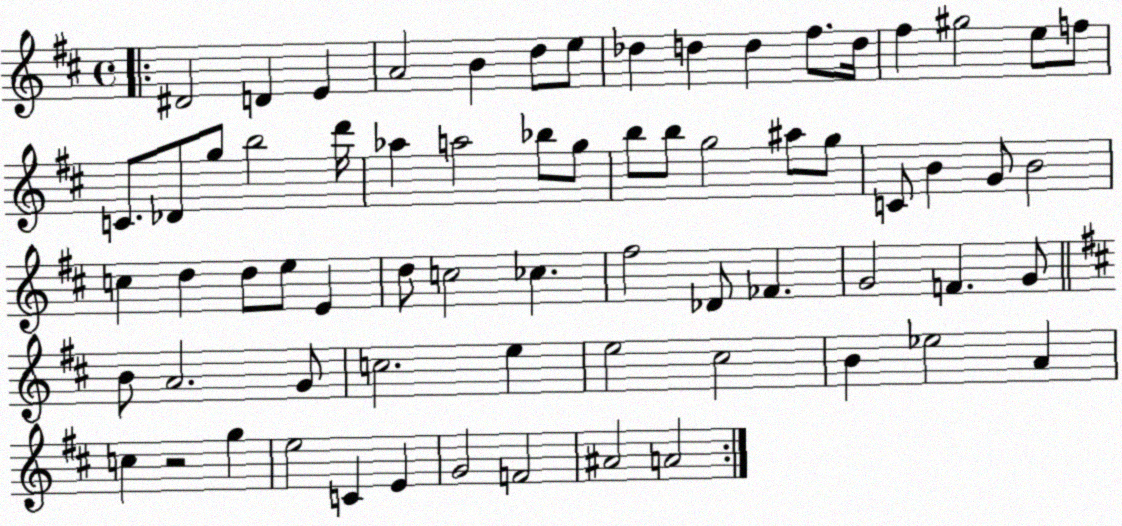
X:1
T:
M:C
L:1/8
K:D
|: ^D4 =D2 E2 | A4 B2 d e | _d2 =d2 =d2 f3/2 =d/2 | f2 ^g4 e =f |
=C3/2 _D g b4 =d'/2 | _a2 =a4 _b g | b b g4 ^a g | =C B2 G B4 |
=c2 d2 d e E2 | d =c4 _c3 | f4 _D _F3 | G4 =F3 G ||
K:Bm
B A6 G | =c6 e2 | e4 c4 | B2 _e4 A2 |
=c2 z4 g2 | e4 =C2 E2 | G4 =F4 | ^A4 =A4 :|